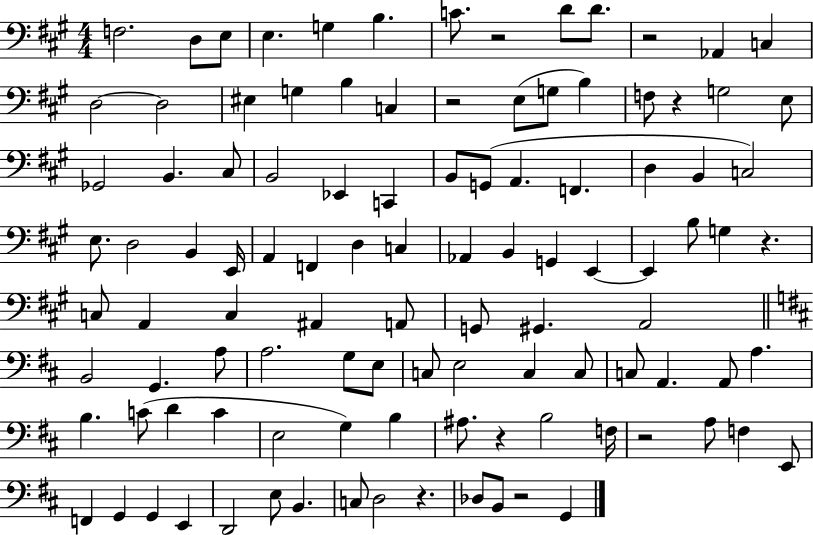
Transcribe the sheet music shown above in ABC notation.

X:1
T:
M:4/4
L:1/8
K:A clef=bass
=F,6 D, E, | E,3 =G,2 B,3 | =C3/2 z4 D D3/2 | z4 _A,,2 =C,2 |
D,4- D,4 | ^E,2 =G,2 B,2 =C,2 | z4 (E, =G, B,2) | =F, z2 =G,4 E, |
_G,,4 B,,3 C, | B,,4 _E,,2 =C,,2 | B,, (=G,, A,,3 =F,,3 | D,2 B,,2 =C,4) |
E,3/2 D,4 B,,2 E,,/2 | A,,2 =F,,2 D,2 =C,2 | _A,,2 B,,2 =G,,2 E,,2- | E,,2 B, =G,2 z3 |
=C, A,,2 =C,2 ^A,,2 =A,, | =G,, ^G,,3 A,,4 ||
K:Bm clef=bass
B,,4 G,,3 A, | A,6 G, E, | =C, E,4 =C,2 =C, | =C, A,,3 A,, A,3 |
B,3 (=C D2 =C2 | E,4 G,2) B,2 | ^A,3/2 z2 B,4 =F,/2 | z4 A, =F,2 E,, |
=F,,2 G,,2 G,,2 E,,2 | D,,4 E, B,,3 | =C, D,4 z3 | _D, B,, z4 G,,2 |]